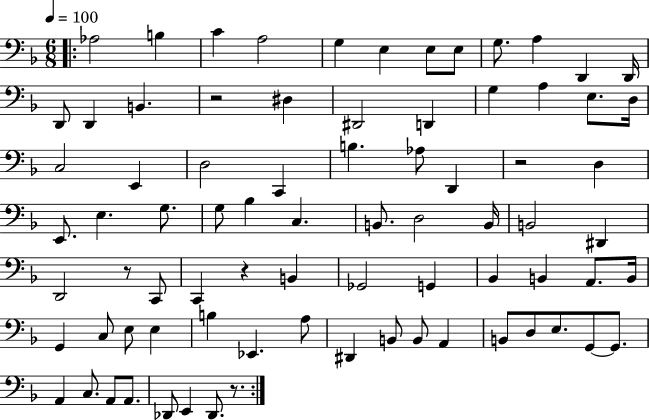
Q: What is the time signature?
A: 6/8